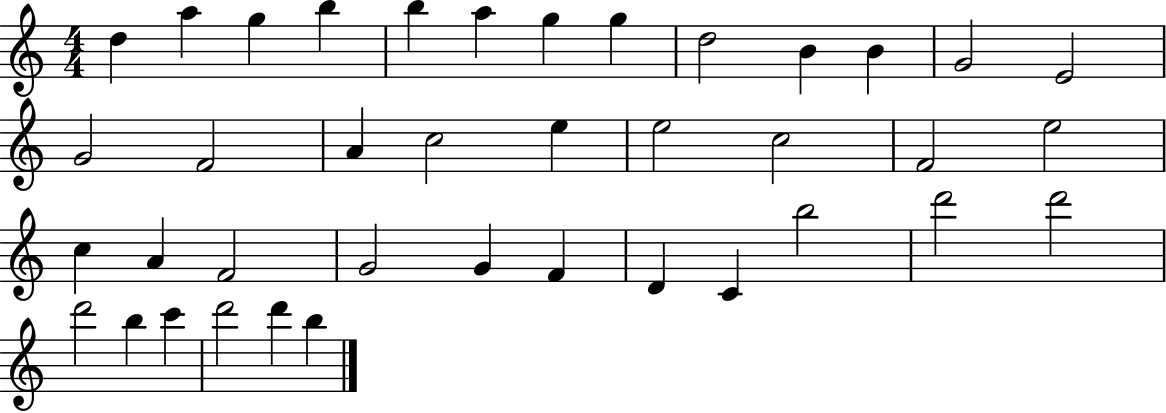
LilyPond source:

{
  \clef treble
  \numericTimeSignature
  \time 4/4
  \key c \major
  d''4 a''4 g''4 b''4 | b''4 a''4 g''4 g''4 | d''2 b'4 b'4 | g'2 e'2 | \break g'2 f'2 | a'4 c''2 e''4 | e''2 c''2 | f'2 e''2 | \break c''4 a'4 f'2 | g'2 g'4 f'4 | d'4 c'4 b''2 | d'''2 d'''2 | \break d'''2 b''4 c'''4 | d'''2 d'''4 b''4 | \bar "|."
}